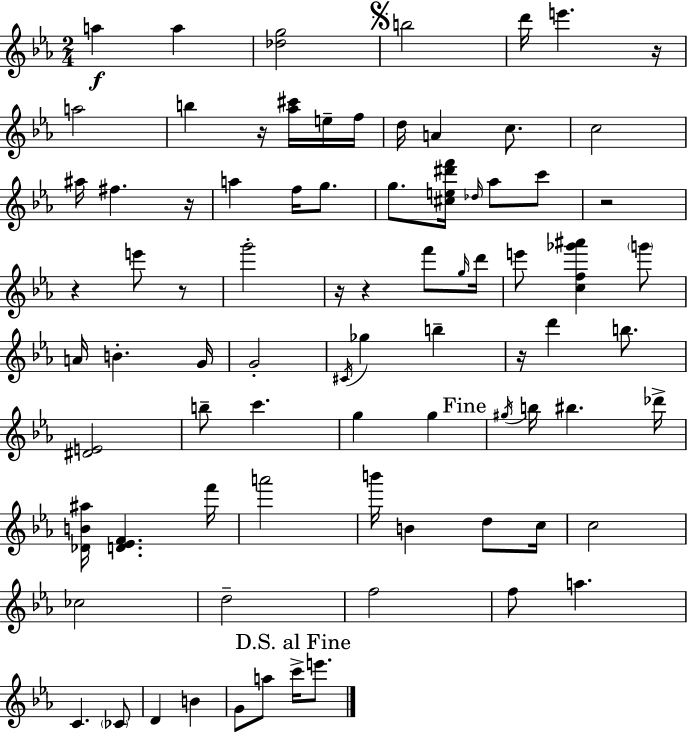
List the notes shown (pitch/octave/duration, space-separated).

A5/q A5/q [Db5,G5]/h B5/h D6/s E6/q. R/s A5/h B5/q R/s [Ab5,C#6]/s E5/s F5/s D5/s A4/q C5/e. C5/h A#5/s F#5/q. R/s A5/q F5/s G5/e. G5/e. [C#5,E5,D#6,F6]/s {Db5/s} Ab5/e C6/e R/h R/q E6/e R/e G6/h R/s R/q F6/e {G5/s} D6/s E6/e [C5,F5,Gb6,A#6]/q G6/e A4/s B4/q. G4/s G4/h {C#4/s} Gb5/q B5/q R/s D6/q B5/e. [D#4,E4]/h B5/e C6/q. G5/q G5/q {G#5/s} B5/s B#5/q. Db6/s [Db4,B4,A#5]/s [D4,Eb4,F4]/q. F6/s A6/h B6/s B4/q D5/e C5/s C5/h Cb5/h D5/h F5/h F5/e A5/q. C4/q. Cb4/e D4/q B4/q G4/e A5/e C6/s E6/e.